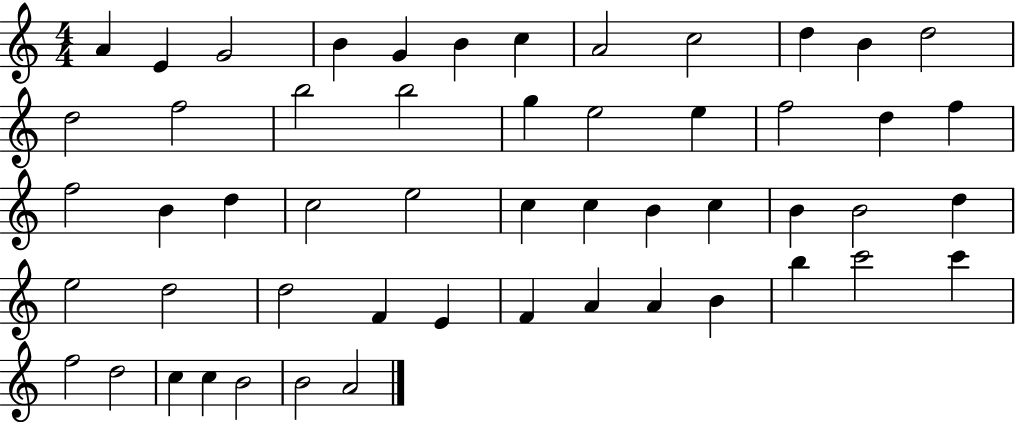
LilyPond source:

{
  \clef treble
  \numericTimeSignature
  \time 4/4
  \key c \major
  a'4 e'4 g'2 | b'4 g'4 b'4 c''4 | a'2 c''2 | d''4 b'4 d''2 | \break d''2 f''2 | b''2 b''2 | g''4 e''2 e''4 | f''2 d''4 f''4 | \break f''2 b'4 d''4 | c''2 e''2 | c''4 c''4 b'4 c''4 | b'4 b'2 d''4 | \break e''2 d''2 | d''2 f'4 e'4 | f'4 a'4 a'4 b'4 | b''4 c'''2 c'''4 | \break f''2 d''2 | c''4 c''4 b'2 | b'2 a'2 | \bar "|."
}